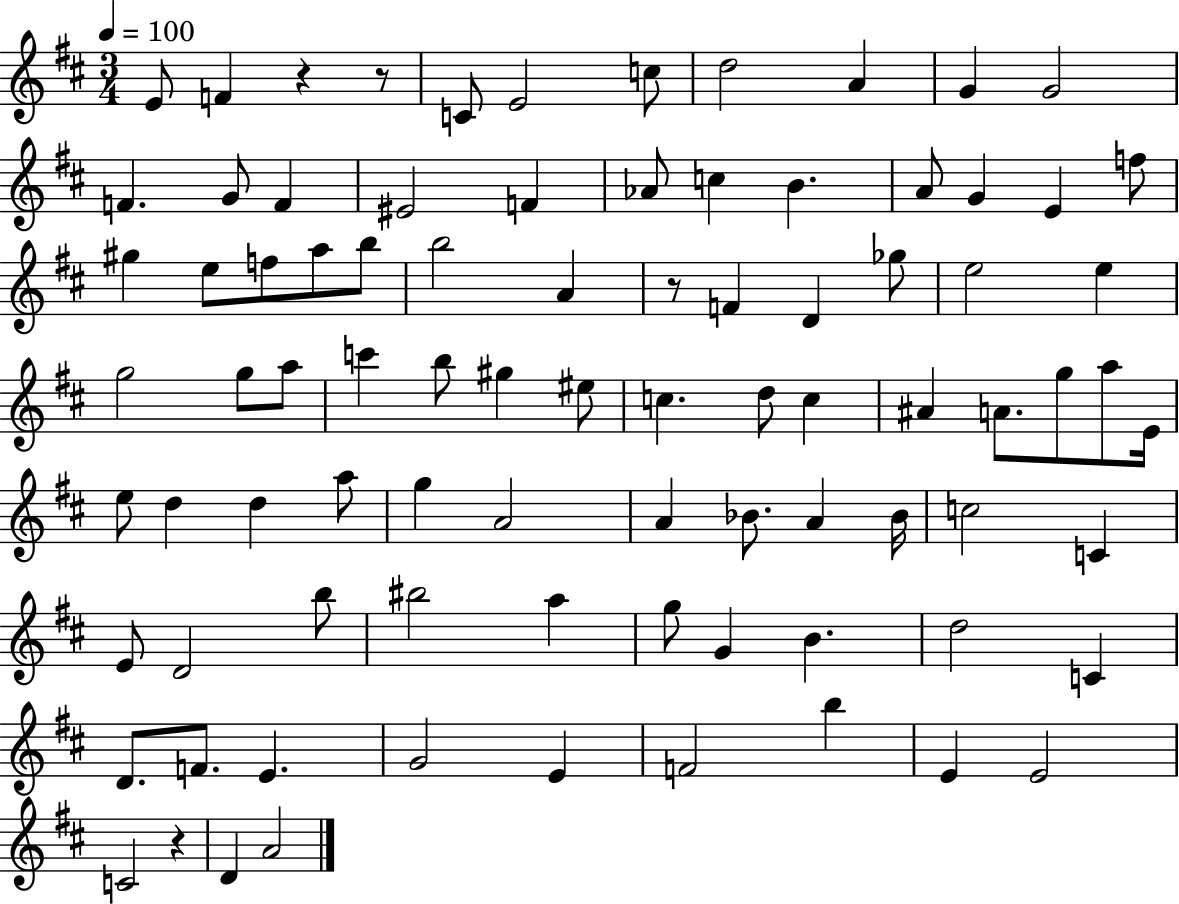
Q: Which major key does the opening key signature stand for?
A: D major